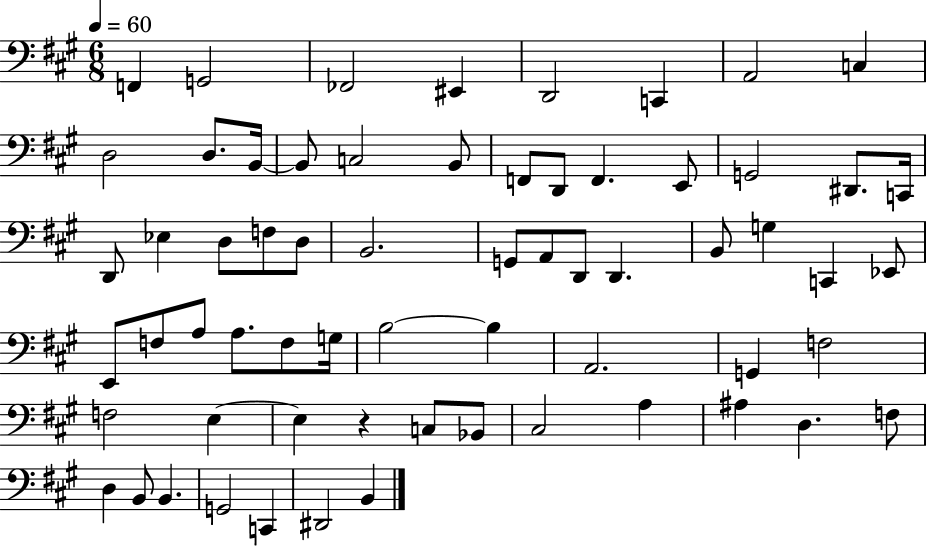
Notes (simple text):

F2/q G2/h Fb2/h E#2/q D2/h C2/q A2/h C3/q D3/h D3/e. B2/s B2/e C3/h B2/e F2/e D2/e F2/q. E2/e G2/h D#2/e. C2/s D2/e Eb3/q D3/e F3/e D3/e B2/h. G2/e A2/e D2/e D2/q. B2/e G3/q C2/q Eb2/e E2/e F3/e A3/e A3/e. F3/e G3/s B3/h B3/q A2/h. G2/q F3/h F3/h E3/q E3/q R/q C3/e Bb2/e C#3/h A3/q A#3/q D3/q. F3/e D3/q B2/e B2/q. G2/h C2/q D#2/h B2/q